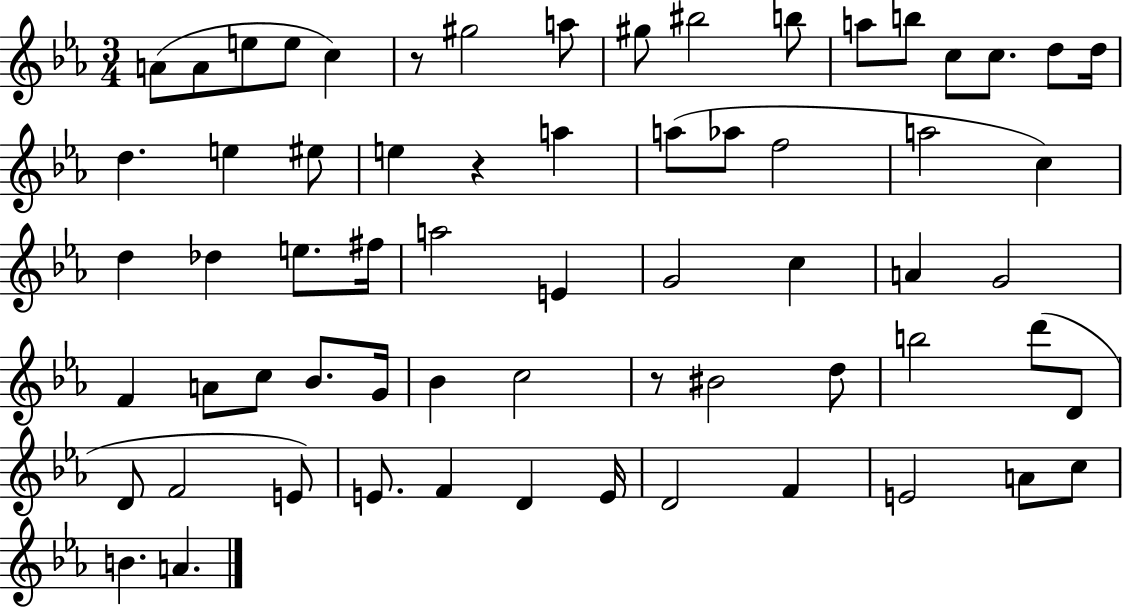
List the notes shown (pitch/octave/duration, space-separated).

A4/e A4/e E5/e E5/e C5/q R/e G#5/h A5/e G#5/e B#5/h B5/e A5/e B5/e C5/e C5/e. D5/e D5/s D5/q. E5/q E#5/e E5/q R/q A5/q A5/e Ab5/e F5/h A5/h C5/q D5/q Db5/q E5/e. F#5/s A5/h E4/q G4/h C5/q A4/q G4/h F4/q A4/e C5/e Bb4/e. G4/s Bb4/q C5/h R/e B#4/h D5/e B5/h D6/e D4/e D4/e F4/h E4/e E4/e. F4/q D4/q E4/s D4/h F4/q E4/h A4/e C5/e B4/q. A4/q.